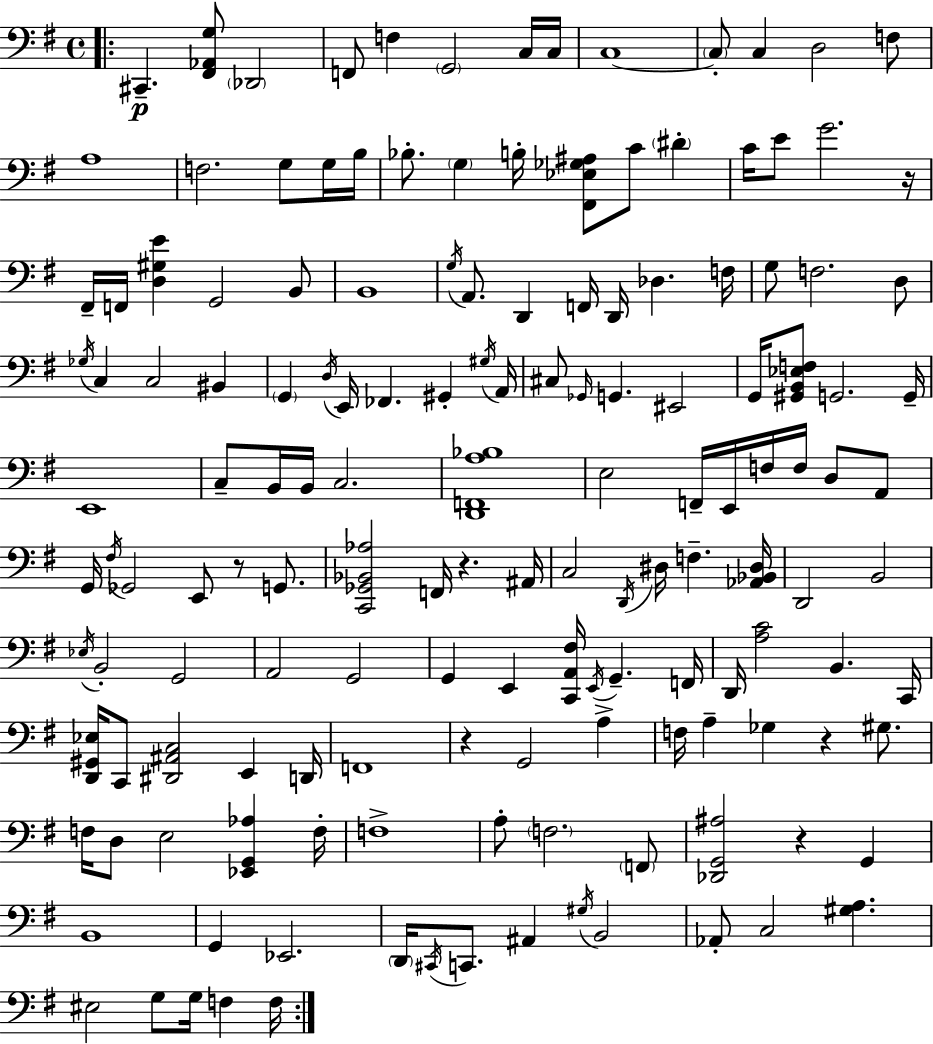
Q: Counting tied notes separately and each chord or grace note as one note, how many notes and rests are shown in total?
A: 151